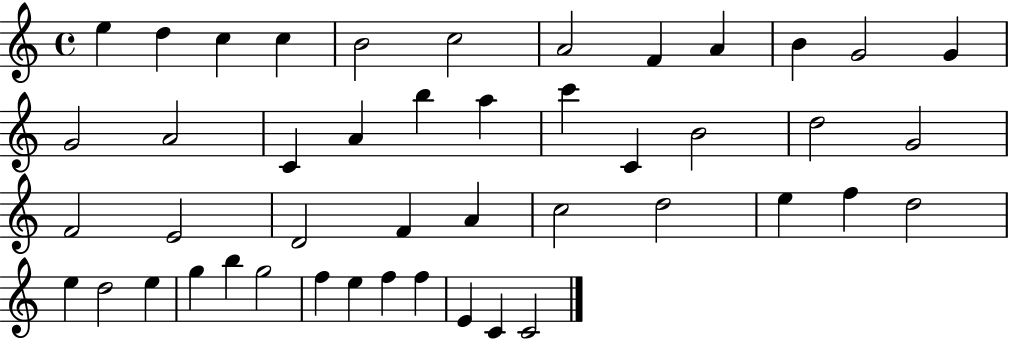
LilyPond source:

{
  \clef treble
  \time 4/4
  \defaultTimeSignature
  \key c \major
  e''4 d''4 c''4 c''4 | b'2 c''2 | a'2 f'4 a'4 | b'4 g'2 g'4 | \break g'2 a'2 | c'4 a'4 b''4 a''4 | c'''4 c'4 b'2 | d''2 g'2 | \break f'2 e'2 | d'2 f'4 a'4 | c''2 d''2 | e''4 f''4 d''2 | \break e''4 d''2 e''4 | g''4 b''4 g''2 | f''4 e''4 f''4 f''4 | e'4 c'4 c'2 | \break \bar "|."
}